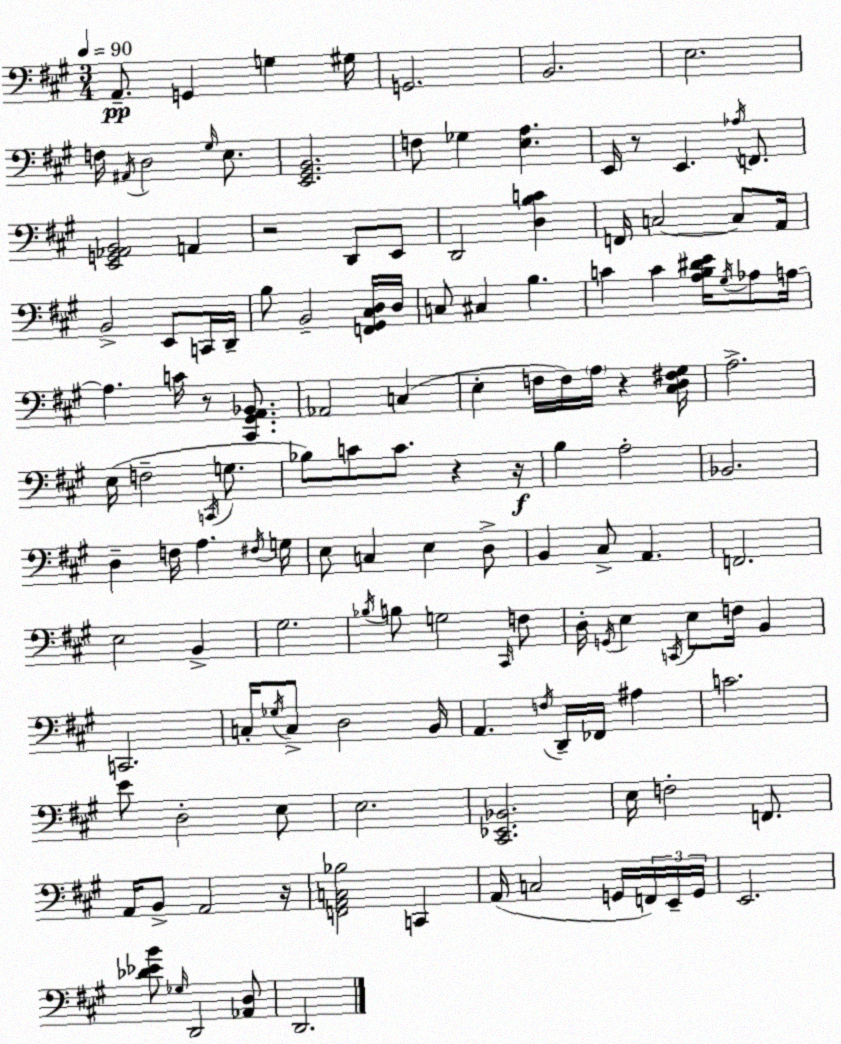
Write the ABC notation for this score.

X:1
T:
M:3/4
L:1/8
Q:1/4=90
K:A clef=bass
!pp!!tenuto!A,,3/2 =G,,2 =G,2 ^G,/2 | =G,,6 | B,,6 | E,6 |
=F,/2 {/^A,,/2} D,4 {G,/2} E,3/2 | [E,,G,,B,,]6 | =F, _G,2 [E,A,]3 | E,,/2 z E,,3 {/_A,/2} =F,,3/2 |
[E,,=G,,_A,,B,,]4 =A,,2 | z4 D,, E,, | D,,4 [D,B,=C]2 | =F,,/2 =C,4- =C, A,,/2 |
!accent!B,,4 E,, =C,,/2 !tenuto!D,,/2 | B, !tenuto!B,,4 [=F,,G,,C,D,]/2 D,/2 | =C, ^C,2 B,3 | =C2 =C2 [A,B,^DE]/2 {/G,/2} _A, =A,/2- |
A,3 =C/2 z [^C,,G,,A,,_B,,]3/2 | _A,,4 (=C,2 | .E,2 =F,/2 =F,/2) A,/2 z2 [C,D,^F,G,]/2 | !accent!A,6 |
(E,/2 !tenuto!=F,4 {/=C,,/2} =G,3/2 | _B,) =C =C3/2 z2 !f!z/2 | B,2 .A,4 | _B,,6 |
!tenuto!D,2 =F,/2 A,3 {/^F,/2} =G,/2 | E, =C,2 E,2 !accent!D, | B,,2 !accent!C, A,,3 | =F,,6 |
E,4 !accent!B,,2 | G,6 | {/_B,/2} =B, =G,4 {C,,/2} =F, | .D,/2 {/=G,,/2} E,2 {/=C,,/2} E, =F,/2 B,,2 |
=C,,6 | .=C,/2 {/_G,/2} !accent!=C, D,4 B,,/2 | A,,3 {/=F,/2} !tenuto!D,,/2 _F,,/2 ^A,2 | =C6 |
E .D,4 E, | E,6 | [C,,_E,,_B,,]6 | E,/2 .=F,4 =F,,3/2 |
A,,/2 !accent!B,, A,,4 z/2 | [=F,,A,,=C,_B,]4 =C,,2 | (A,,/2 =C,4 =G,,/2 (3=F,,/2) !tenuto!E,,/2 =G,,/2 | E,,6 |
[_D_EB] {_G,/2} =D,,4 [_A,,=D,] | D,,6 |]